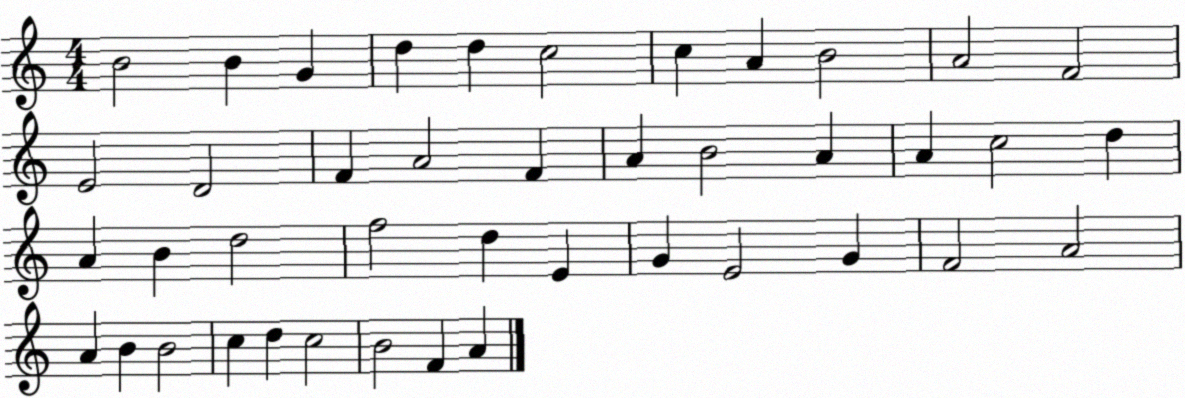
X:1
T:
M:4/4
L:1/8
K:C
B4 B2 G2 | d2 d2 c4 | c2 A2 B4 | A4 F4 |
E4 D4 | F2 A4 F2 | A2 B4 A2 | A2 c4 d2 |
A2 B2 d4 | f4 d2 E2 | G2 E4 G2 | F4 A4 |
A2 B2 B4 | c2 d2 c4 | B4 F2 A2 |]